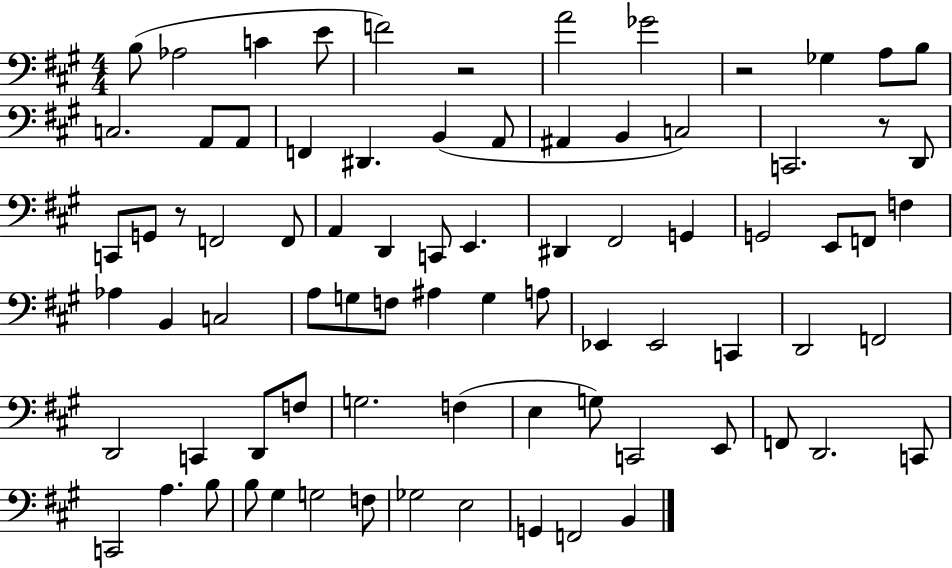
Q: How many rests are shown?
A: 4